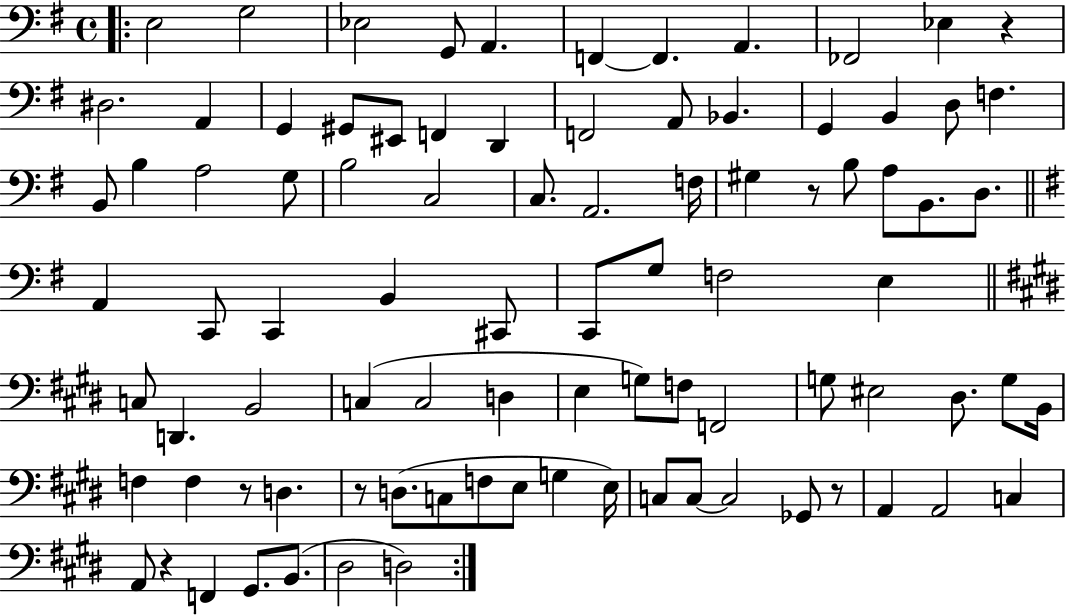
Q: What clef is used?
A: bass